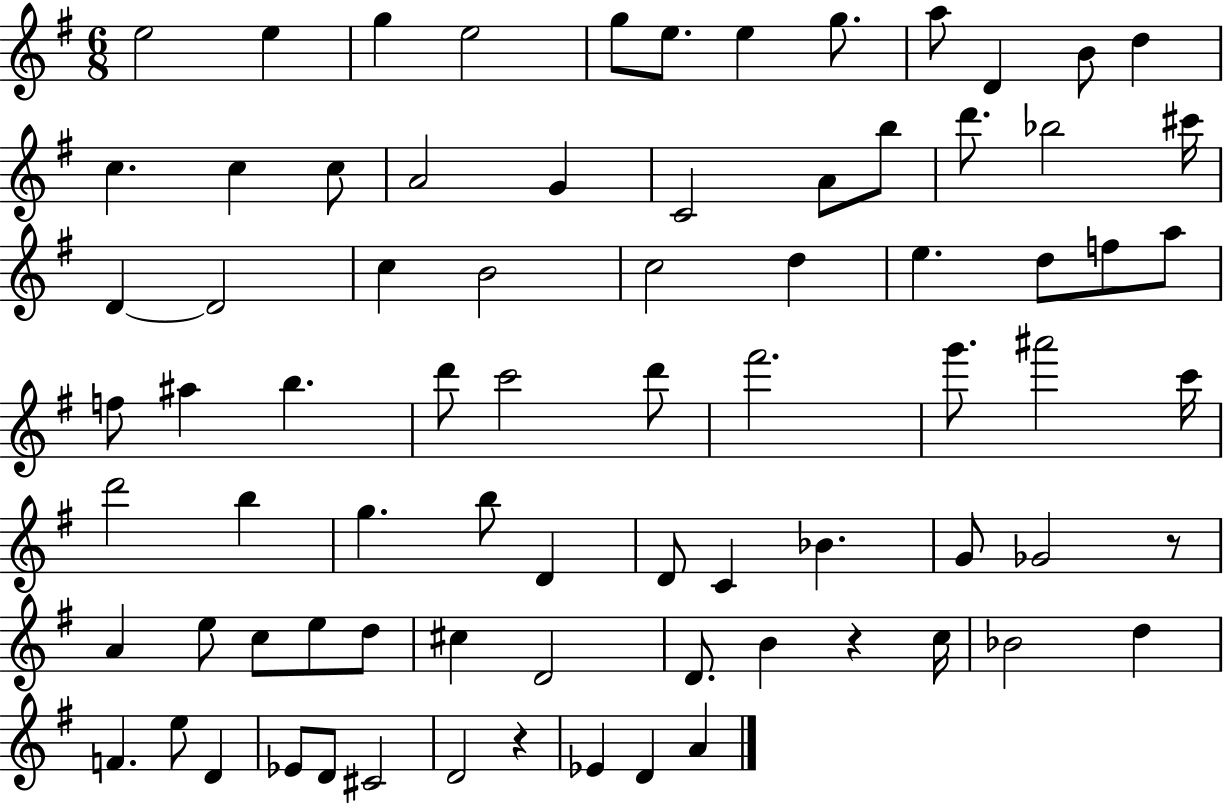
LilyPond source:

{
  \clef treble
  \numericTimeSignature
  \time 6/8
  \key g \major
  e''2 e''4 | g''4 e''2 | g''8 e''8. e''4 g''8. | a''8 d'4 b'8 d''4 | \break c''4. c''4 c''8 | a'2 g'4 | c'2 a'8 b''8 | d'''8. bes''2 cis'''16 | \break d'4~ d'2 | c''4 b'2 | c''2 d''4 | e''4. d''8 f''8 a''8 | \break f''8 ais''4 b''4. | d'''8 c'''2 d'''8 | fis'''2. | g'''8. ais'''2 c'''16 | \break d'''2 b''4 | g''4. b''8 d'4 | d'8 c'4 bes'4. | g'8 ges'2 r8 | \break a'4 e''8 c''8 e''8 d''8 | cis''4 d'2 | d'8. b'4 r4 c''16 | bes'2 d''4 | \break f'4. e''8 d'4 | ees'8 d'8 cis'2 | d'2 r4 | ees'4 d'4 a'4 | \break \bar "|."
}